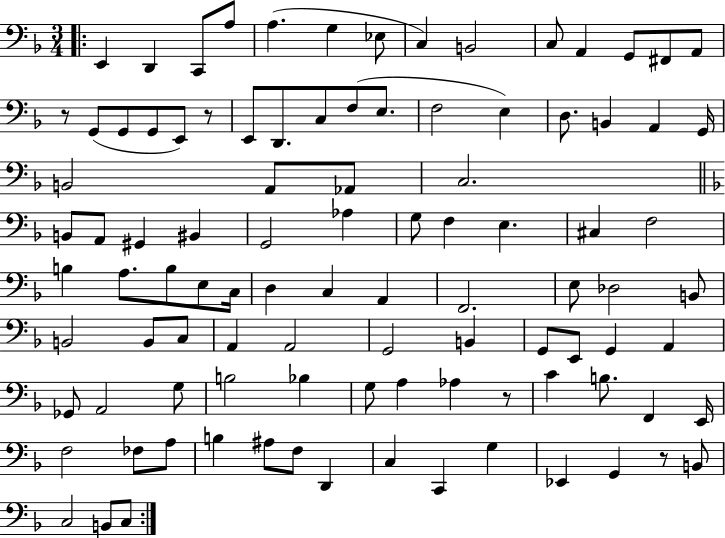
X:1
T:
M:3/4
L:1/8
K:F clef=bass
|: E,,2 D,,2 C,, A, | (A,3 G,2 _E, | C,2) =B,,4 | C, A,,2 G,, ^F,, A,, |
z (G,, G,, G,, E,,) z | E,, D,,3/2 C, (F, E,3/2 | F,4 E,2) | D,3/2 =B,,2 A,,2 G,,/2 |
=B,,4 A,, _A,, | C,6 ||
K:Dm clef=bass
=B,, A,, ^G,,2 ^B,,2 | G,,4 _A,2 | G, F,2 E,3 | ^C,2 F,4 |
=B,2 A,3/2 =B, E, C,/2 | D,2 C,2 A,,2 | F,,6 | E, _D,4 =B,, |
=B,,4 =B,, C, | A,,2 A,,4 | G,,4 =B,,2 | G,, E,, G,,2 A,,2 |
_G,, A,,4 =G, | =B,4 _B,2 | G, A,2 _A,2 z | C2 =B,3/2 F,,2 E,,/2 |
F,4 _F, A, | =B,2 ^A, F, D,,2 | C,2 C,,2 G,2 | _E,,2 G,,2 z =B,, |
C,4 =B,, C, :|